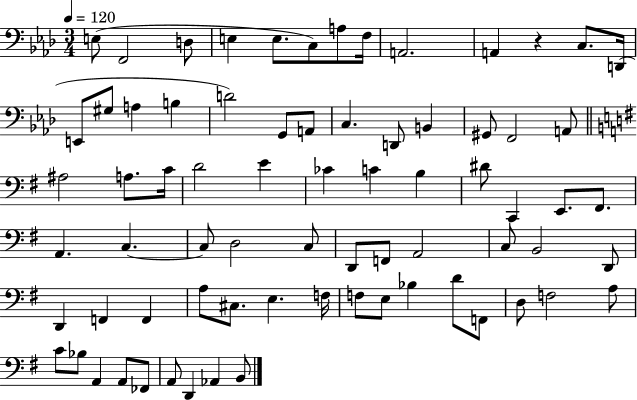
E3/e F2/h D3/e E3/q E3/e. C3/e A3/e F3/s A2/h. A2/q R/q C3/e. D2/s E2/e G#3/e A3/q B3/q D4/h G2/e A2/e C3/q. D2/e B2/q G#2/e F2/h A2/e A#3/h A3/e. C4/s D4/h E4/q Cb4/q C4/q B3/q D#4/e C2/q E2/e. F#2/e. A2/q. C3/q. C3/e D3/h C3/e D2/e F2/e A2/h C3/e B2/h D2/e D2/q F2/q F2/q A3/e C#3/e. E3/q. F3/s F3/e E3/e Bb3/q D4/e F2/e D3/e F3/h A3/e C4/e Bb3/e A2/q A2/e Fb2/e A2/e D2/q Ab2/q B2/e